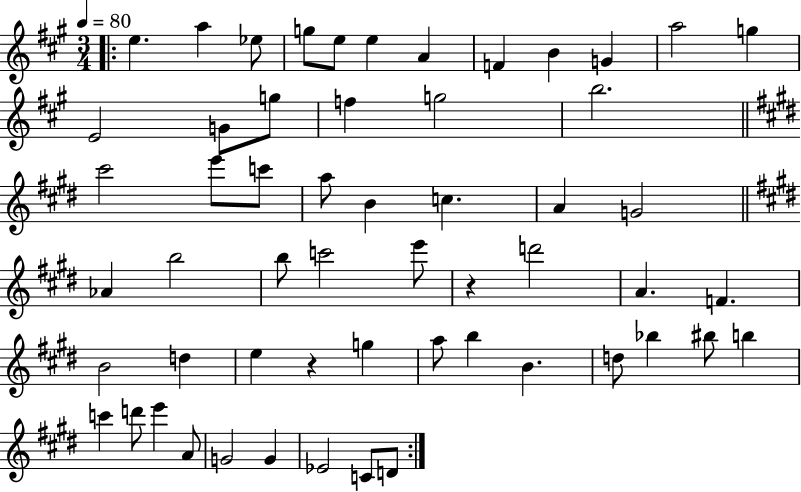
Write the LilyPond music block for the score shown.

{
  \clef treble
  \numericTimeSignature
  \time 3/4
  \key a \major
  \tempo 4 = 80
  \repeat volta 2 { \bar ".|:" e''4. a''4 ees''8 | g''8 e''8 e''4 a'4 | f'4 b'4 g'4 | a''2 g''4 | \break e'2 g'8 g''8 | f''4 g''2 | b''2. | \bar "||" \break \key e \major cis'''2 e'''8 c'''8 | a''8 b'4 c''4. | a'4 g'2 | \bar "||" \break \key e \major aes'4 b''2 | b''8 c'''2 e'''8 | r4 d'''2 | a'4. f'4. | \break b'2 d''4 | e''4 r4 g''4 | a''8 b''4 b'4. | d''8 bes''4 bis''8 b''4 | \break c'''4 d'''8 e'''4 a'8 | g'2 g'4 | ees'2 c'8 d'8 | }
}